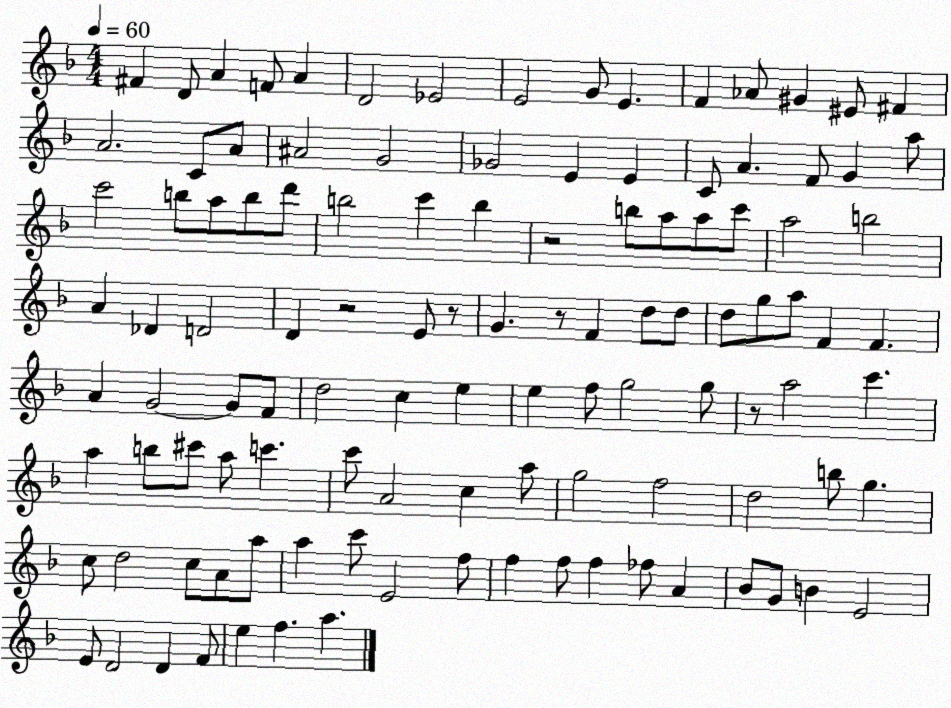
X:1
T:
M:4/4
L:1/8
Q:1/4=60
K:F
^F2 D A2 =F A2 | D4 _E4 | E4 G E3 | F2 _A ^G2 ^E ^F2 |
A6 C A | ^A4 G4 | _G4 E2 E2 | C A3 F G2 a |
c'4 =b a =b d' | =b4 c'2 =b2 | z4 =b a a c' | a4 =b4 |
A2 _D2 =D4 | D2 z4 E z | G3 z F2 d d | d g a F2 F3 |
A2 G4- G F | d4 c2 e2 | e2 f g4 g | z a4 c'3 |
a2 =b ^c' a =c'3 | c' A4 c2 a | g4 f4 | d4 =b g3 |
c d4 c A a | a2 c' E4 f | f2 f f2 _f A2 | B G =B2 E4 |
E D4 D2 F | e2 f3 a3 |]